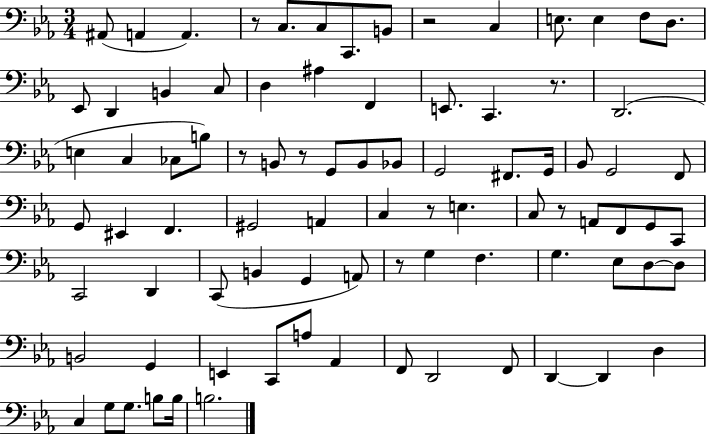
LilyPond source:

{
  \clef bass
  \numericTimeSignature
  \time 3/4
  \key ees \major
  ais,8( a,4 a,4.) | r8 c8. c8 c,8. b,8 | r2 c4 | e8. e4 f8 d8. | \break ees,8 d,4 b,4 c8 | d4 ais4 f,4 | e,8. c,4. r8. | d,2.( | \break e4 c4 ces8 b8) | r8 b,8 r8 g,8 b,8 bes,8 | g,2 fis,8. g,16 | bes,8 g,2 f,8 | \break g,8 eis,4 f,4. | gis,2 a,4 | c4 r8 e4. | c8 r8 a,8 f,8 g,8 c,8 | \break c,2 d,4 | c,8( b,4 g,4 a,8) | r8 g4 f4. | g4. ees8 d8~ d8 | \break b,2 g,4 | e,4 c,8 a8 aes,4 | f,8 d,2 f,8 | d,4~ d,4 d4 | \break c4 g8 g8. b8 b16 | b2. | \bar "|."
}